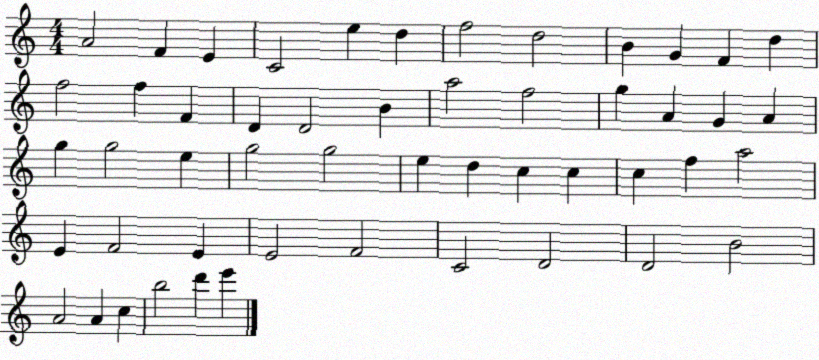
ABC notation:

X:1
T:
M:4/4
L:1/8
K:C
A4 F2 E2 | C4 e2 d2 | f4 d4 | B2 G2 F2 d2 |
f4 f2 F2 | D2 D4 B2 | a4 f4 | g2 A2 G2 A2 |
g2 g4 e2 | g4 g4 | e2 d2 c2 c2 | c2 f2 a4 |
E2 F4 E2 | E4 F4 | C4 D4 | D4 B4 |
A4 A2 c2 | b4 d'2 e'2 |]